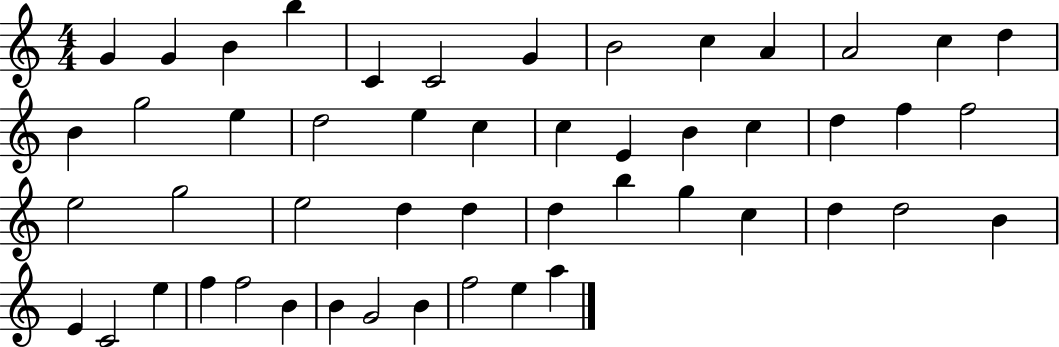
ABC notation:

X:1
T:
M:4/4
L:1/8
K:C
G2 G2 B2 b2 | C2 C4 G2 | B4 c2 A2 | A4 c2 d2 |
B2 g4 e2 | d4 e2 c2 | c2 E2 B2 c2 | d2 f2 f4 |
e4 g4 | e4 d2 d2 | d2 b2 g2 c2 | d2 d4 B2 |
E2 C4 e2 | f2 f4 B2 | B2 G4 B2 | f4 e2 a2 |]